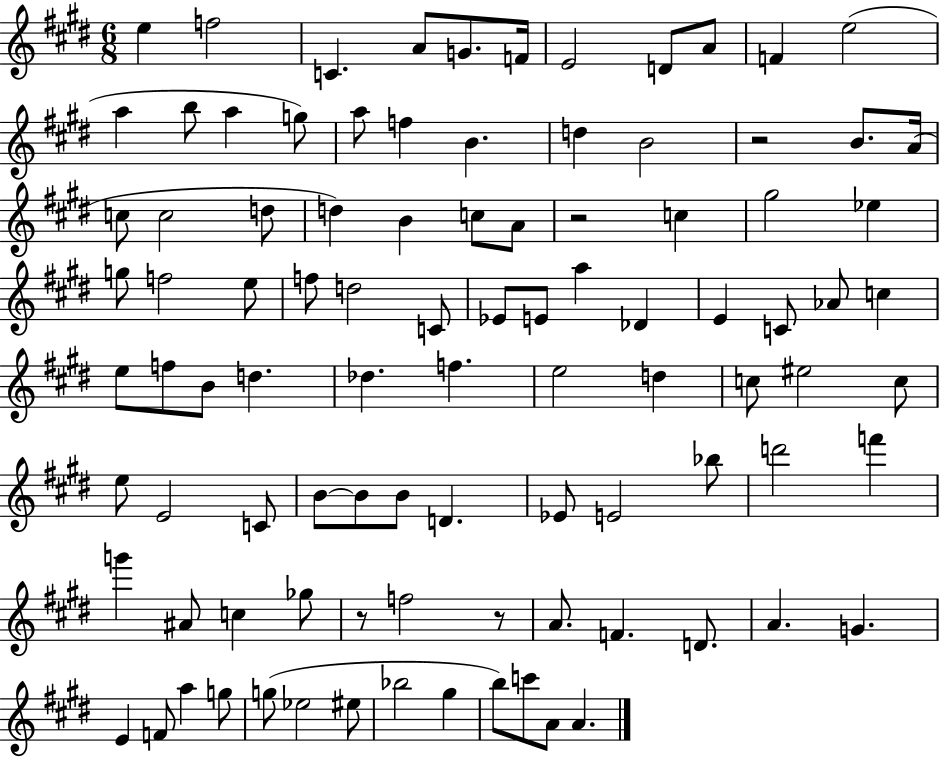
{
  \clef treble
  \numericTimeSignature
  \time 6/8
  \key e \major
  e''4 f''2 | c'4. a'8 g'8. f'16 | e'2 d'8 a'8 | f'4 e''2( | \break a''4 b''8 a''4 g''8) | a''8 f''4 b'4. | d''4 b'2 | r2 b'8. a'16( | \break c''8 c''2 d''8 | d''4) b'4 c''8 a'8 | r2 c''4 | gis''2 ees''4 | \break g''8 f''2 e''8 | f''8 d''2 c'8 | ees'8 e'8 a''4 des'4 | e'4 c'8 aes'8 c''4 | \break e''8 f''8 b'8 d''4. | des''4. f''4. | e''2 d''4 | c''8 eis''2 c''8 | \break e''8 e'2 c'8 | b'8~ b'8 b'8 d'4. | ees'8 e'2 bes''8 | d'''2 f'''4 | \break g'''4 ais'8 c''4 ges''8 | r8 f''2 r8 | a'8. f'4. d'8. | a'4. g'4. | \break e'4 f'8 a''4 g''8 | g''8( ees''2 eis''8 | bes''2 gis''4 | b''8) c'''8 a'8 a'4. | \break \bar "|."
}